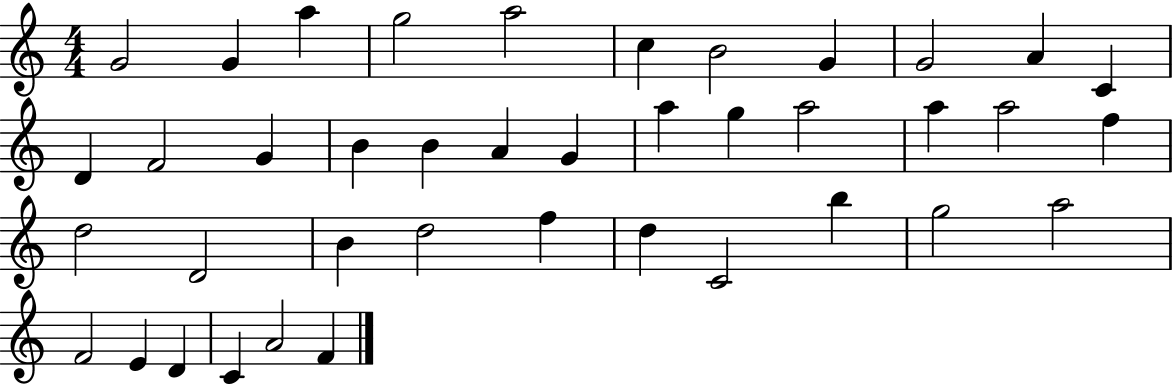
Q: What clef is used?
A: treble